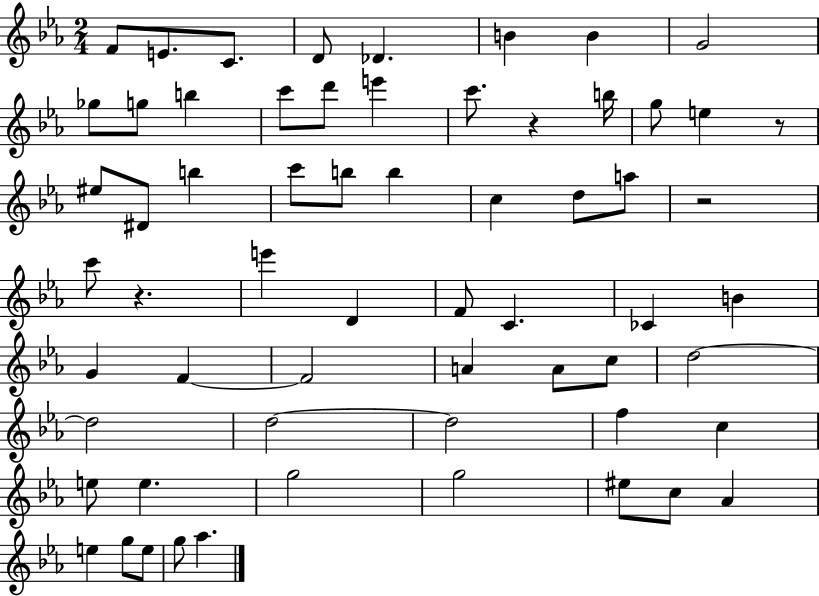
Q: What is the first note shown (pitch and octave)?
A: F4